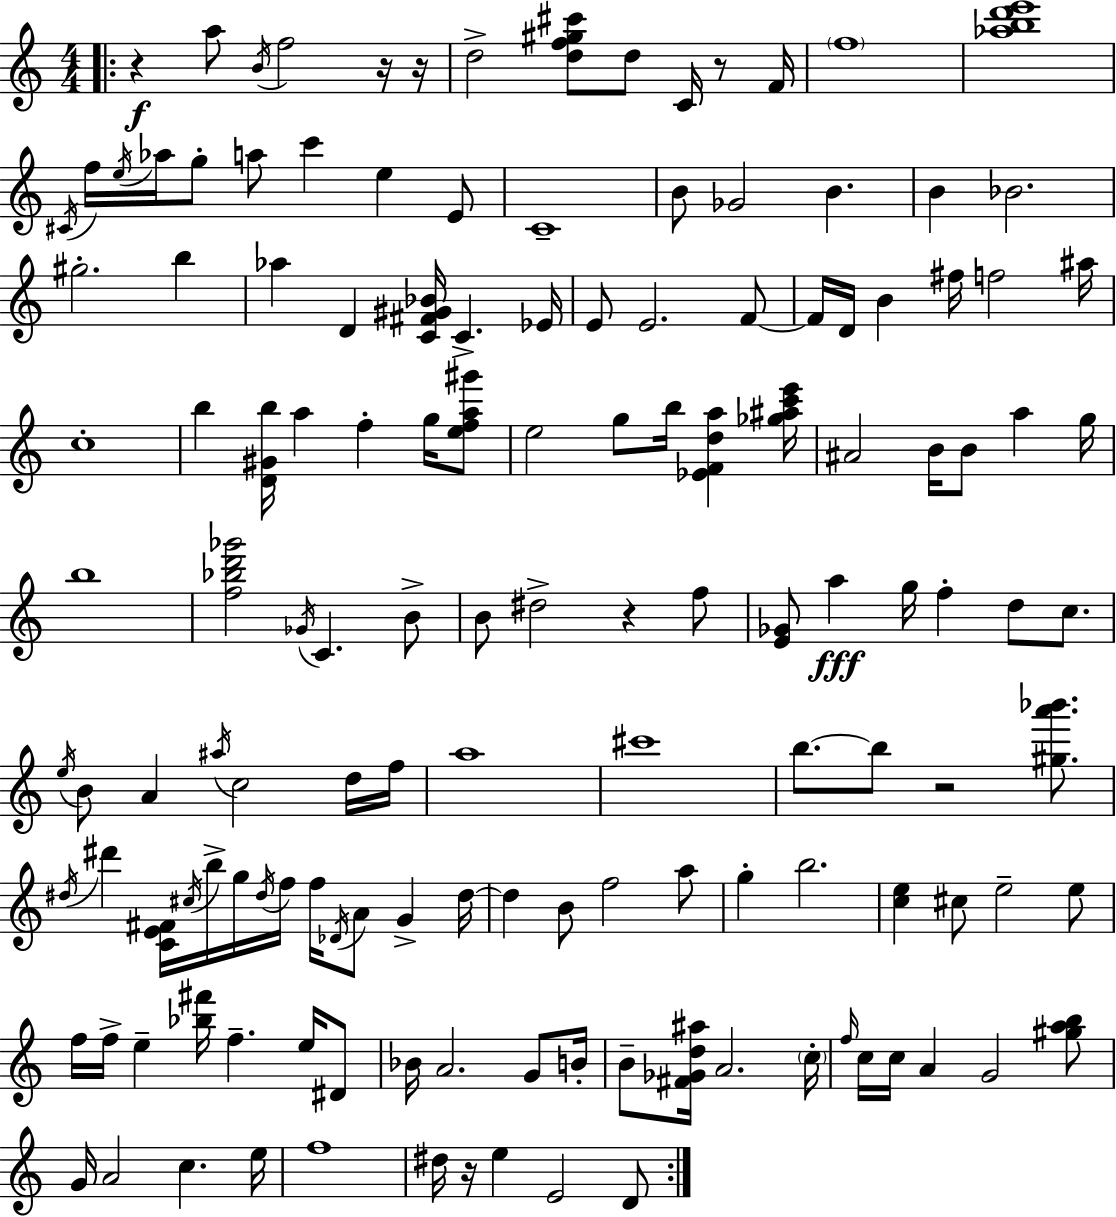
R/q A5/e {B4/s} F5/h R/s R/s D5/h [D5,F5,G#5,C#6]/e D5/e C4/s R/e F4/s F5/w [Ab5,B5,D6,E6]/w {C#4/s} F5/s {E5/s} Ab5/s G5/e A5/e C6/q E5/q E4/e C4/w B4/e Gb4/h B4/q. B4/q Bb4/h. G#5/h. B5/q Ab5/q D4/q [C4,F#4,G#4,Bb4]/s C4/q. Eb4/s E4/e E4/h. F4/e F4/s D4/s B4/q F#5/s F5/h A#5/s C5/w B5/q [D4,G#4,B5]/s A5/q F5/q G5/s [E5,F5,A5,G#6]/e E5/h G5/e B5/s [Eb4,F4,D5,A5]/q [Gb5,A#5,C6,E6]/s A#4/h B4/s B4/e A5/q G5/s B5/w [F5,Bb5,D6,Gb6]/h {Gb4/s} C4/q. B4/e B4/e D#5/h R/q F5/e [E4,Gb4]/e A5/q G5/s F5/q D5/e C5/e. {E5/s} B4/e A4/q {A#5/s} C5/h D5/s F5/s A5/w C#6/w B5/e. B5/e R/h [G#5,A6,Bb6]/e. {D#5/s} D#6/q [C4,E4,F#4]/s {C#5/s} B5/s G5/s {D#5/s} F5/s F5/s {Db4/s} A4/e G4/q D#5/s D#5/q B4/e F5/h A5/e G5/q B5/h. [C5,E5]/q C#5/e E5/h E5/e F5/s F5/s E5/q [Bb5,F#6]/s F5/q. E5/s D#4/e Bb4/s A4/h. G4/e B4/s B4/e [F#4,Gb4,D5,A#5]/s A4/h. C5/s {F5/s} C5/s C5/s A4/q G4/h [G#5,A5,B5]/e G4/s A4/h C5/q. E5/s F5/w D#5/s R/s E5/q E4/h D4/e